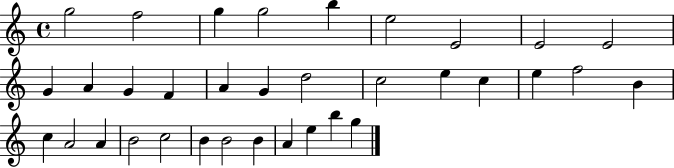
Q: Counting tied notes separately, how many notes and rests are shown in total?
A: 34